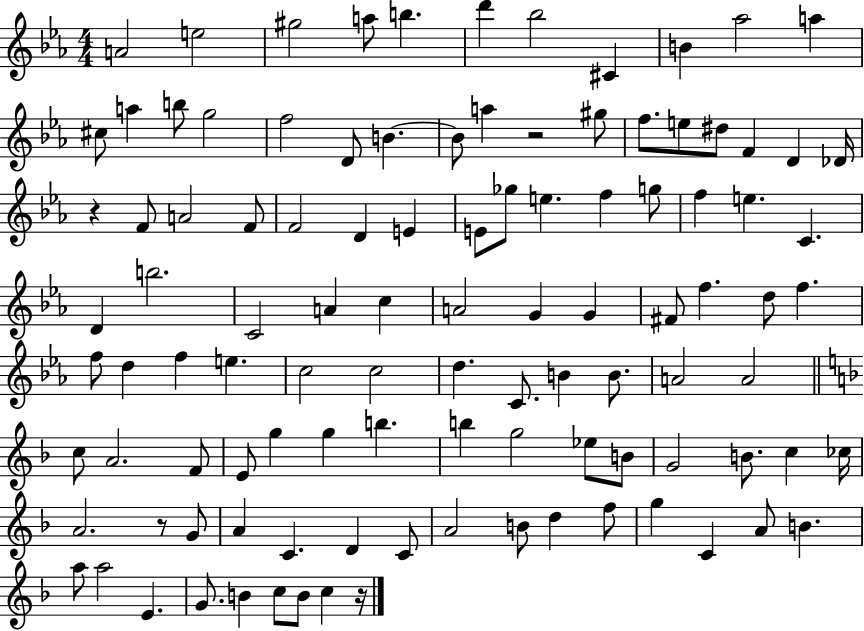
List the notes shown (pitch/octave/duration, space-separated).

A4/h E5/h G#5/h A5/e B5/q. D6/q Bb5/h C#4/q B4/q Ab5/h A5/q C#5/e A5/q B5/e G5/h F5/h D4/e B4/q. B4/e A5/q R/h G#5/e F5/e. E5/e D#5/e F4/q D4/q Db4/s R/q F4/e A4/h F4/e F4/h D4/q E4/q E4/e Gb5/e E5/q. F5/q G5/e F5/q E5/q. C4/q. D4/q B5/h. C4/h A4/q C5/q A4/h G4/q G4/q F#4/e F5/q. D5/e F5/q. F5/e D5/q F5/q E5/q. C5/h C5/h D5/q. C4/e. B4/q B4/e. A4/h A4/h C5/e A4/h. F4/e E4/e G5/q G5/q B5/q. B5/q G5/h Eb5/e B4/e G4/h B4/e. C5/q Cb5/s A4/h. R/e G4/e A4/q C4/q. D4/q C4/e A4/h B4/e D5/q F5/e G5/q C4/q A4/e B4/q. A5/e A5/h E4/q. G4/e. B4/q C5/e B4/e C5/q R/s